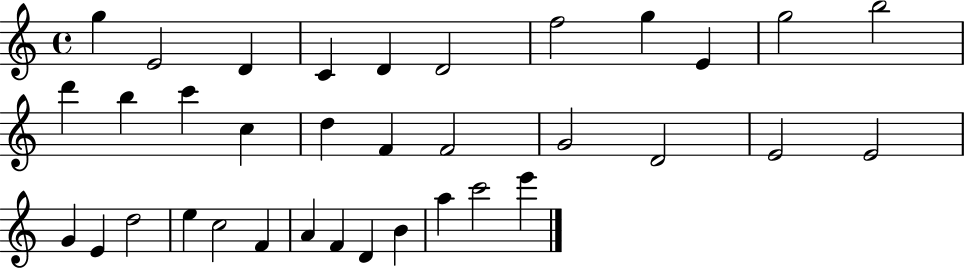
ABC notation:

X:1
T:
M:C
L:1/8
K:C
g2 E4 D2 | C2 D2 D4 | f4 g2 E2 | g4 b4 |
d'2 b2 c'2 c2 | d2 F2 F4 | G4 D4 | E4 E4 |
G2 E2 d4 | e2 c4 F2 | A2 F2 D2 B2 | a2 c'4 e'2 |]